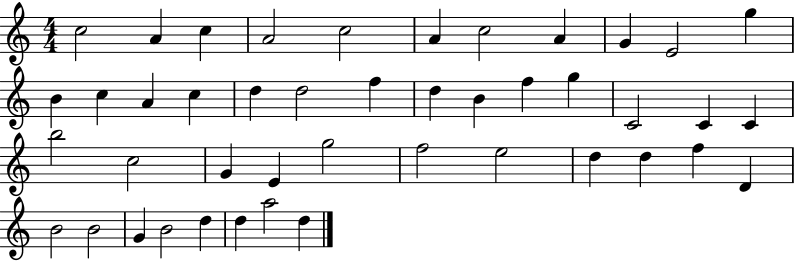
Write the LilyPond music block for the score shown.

{
  \clef treble
  \numericTimeSignature
  \time 4/4
  \key c \major
  c''2 a'4 c''4 | a'2 c''2 | a'4 c''2 a'4 | g'4 e'2 g''4 | \break b'4 c''4 a'4 c''4 | d''4 d''2 f''4 | d''4 b'4 f''4 g''4 | c'2 c'4 c'4 | \break b''2 c''2 | g'4 e'4 g''2 | f''2 e''2 | d''4 d''4 f''4 d'4 | \break b'2 b'2 | g'4 b'2 d''4 | d''4 a''2 d''4 | \bar "|."
}